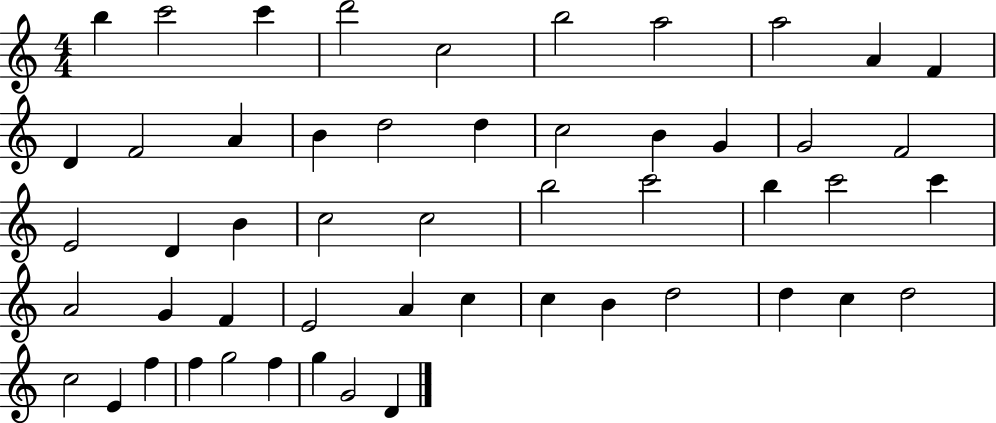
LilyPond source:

{
  \clef treble
  \numericTimeSignature
  \time 4/4
  \key c \major
  b''4 c'''2 c'''4 | d'''2 c''2 | b''2 a''2 | a''2 a'4 f'4 | \break d'4 f'2 a'4 | b'4 d''2 d''4 | c''2 b'4 g'4 | g'2 f'2 | \break e'2 d'4 b'4 | c''2 c''2 | b''2 c'''2 | b''4 c'''2 c'''4 | \break a'2 g'4 f'4 | e'2 a'4 c''4 | c''4 b'4 d''2 | d''4 c''4 d''2 | \break c''2 e'4 f''4 | f''4 g''2 f''4 | g''4 g'2 d'4 | \bar "|."
}